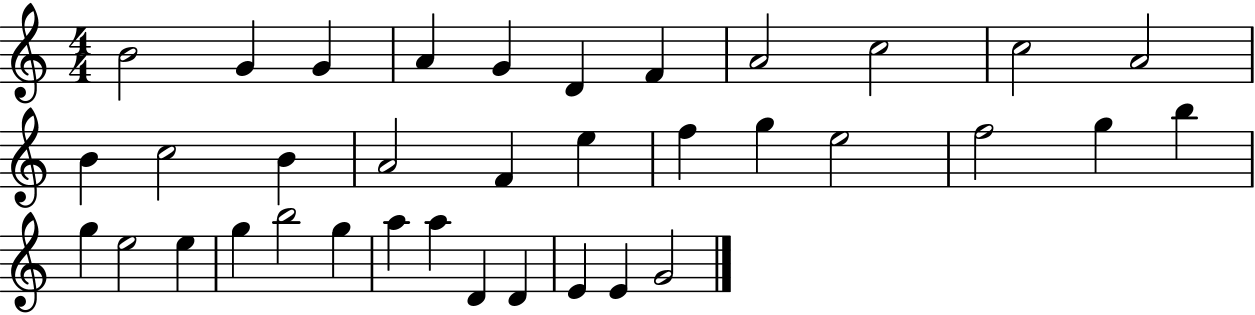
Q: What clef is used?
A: treble